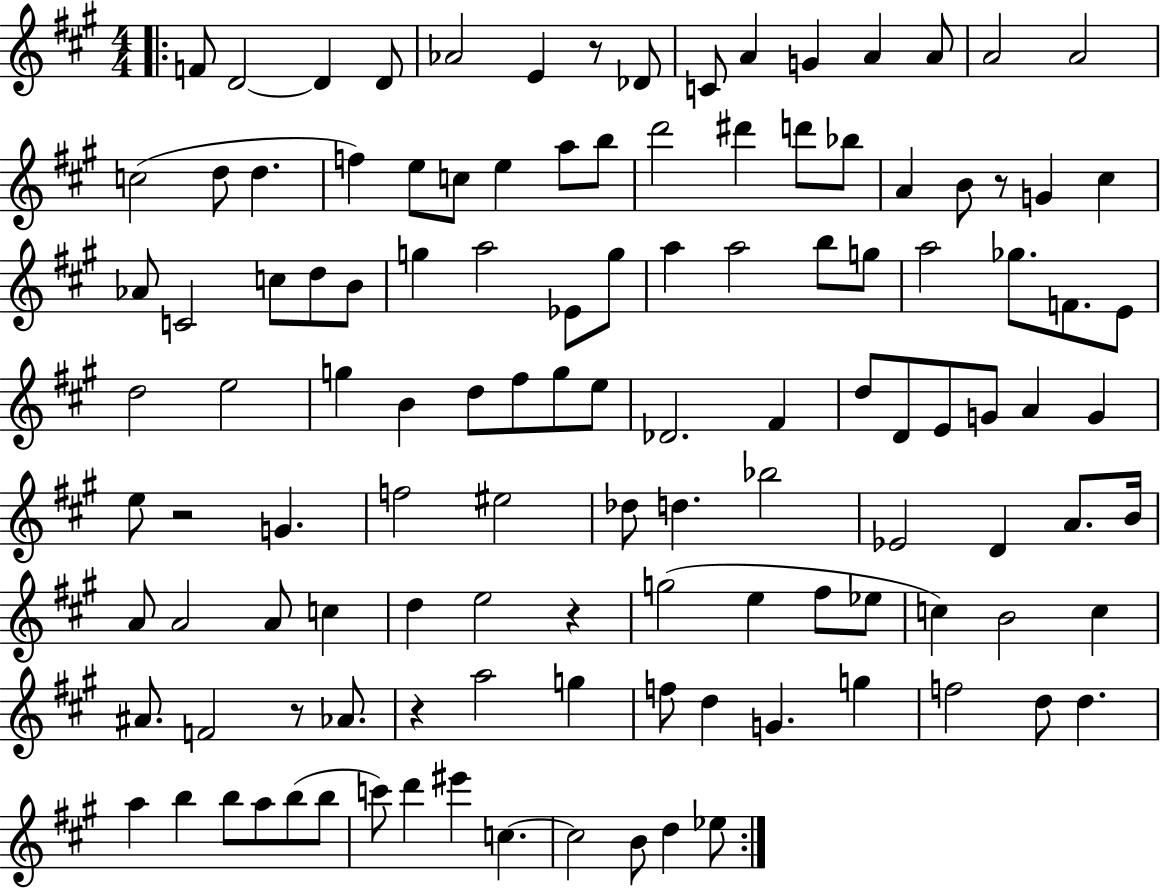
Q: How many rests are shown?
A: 6